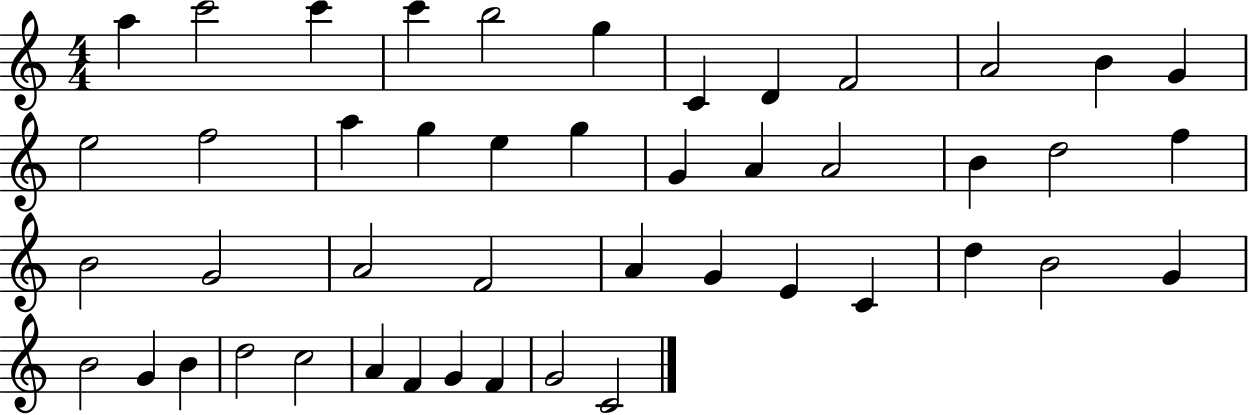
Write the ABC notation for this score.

X:1
T:
M:4/4
L:1/8
K:C
a2 c'4 c'2 | c'2 b4 g2 | C2 D2 F4 | A4 B2 G2 |
e4 f4 | a2 g2 e2 g2 | G2 A2 A4 | B2 d4 f2 |
B4 G4 | A4 F4 | A2 G2 E2 C2 | d2 B4 G2 |
B4 G2 B2 | d4 c4 | A2 F2 G2 F2 | G4 C4 |]